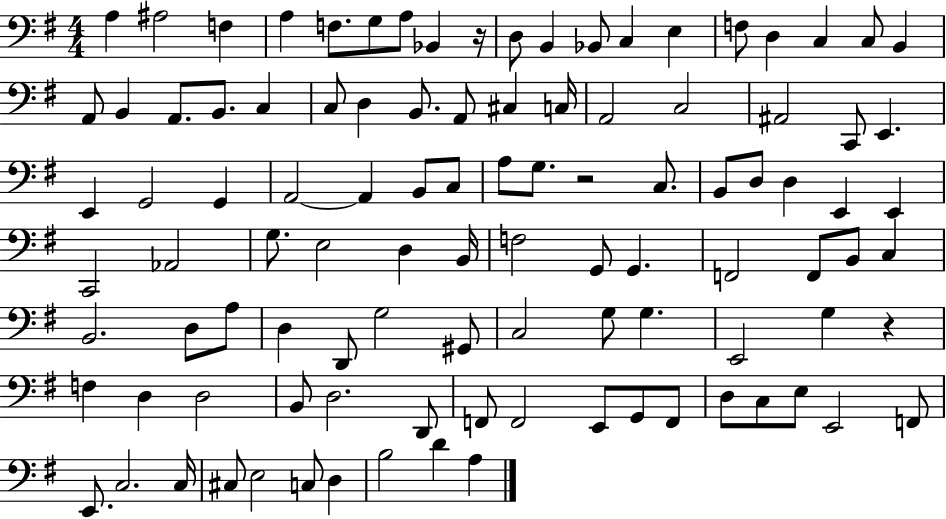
A3/q A#3/h F3/q A3/q F3/e. G3/e A3/e Bb2/q R/s D3/e B2/q Bb2/e C3/q E3/q F3/e D3/q C3/q C3/e B2/q A2/e B2/q A2/e. B2/e. C3/q C3/e D3/q B2/e. A2/e C#3/q C3/s A2/h C3/h A#2/h C2/e E2/q. E2/q G2/h G2/q A2/h A2/q B2/e C3/e A3/e G3/e. R/h C3/e. B2/e D3/e D3/q E2/q E2/q C2/h Ab2/h G3/e. E3/h D3/q B2/s F3/h G2/e G2/q. F2/h F2/e B2/e C3/q B2/h. D3/e A3/e D3/q D2/e G3/h G#2/e C3/h G3/e G3/q. E2/h G3/q R/q F3/q D3/q D3/h B2/e D3/h. D2/e F2/e F2/h E2/e G2/e F2/e D3/e C3/e E3/e E2/h F2/e E2/e. C3/h. C3/s C#3/e E3/h C3/e D3/q B3/h D4/q A3/q